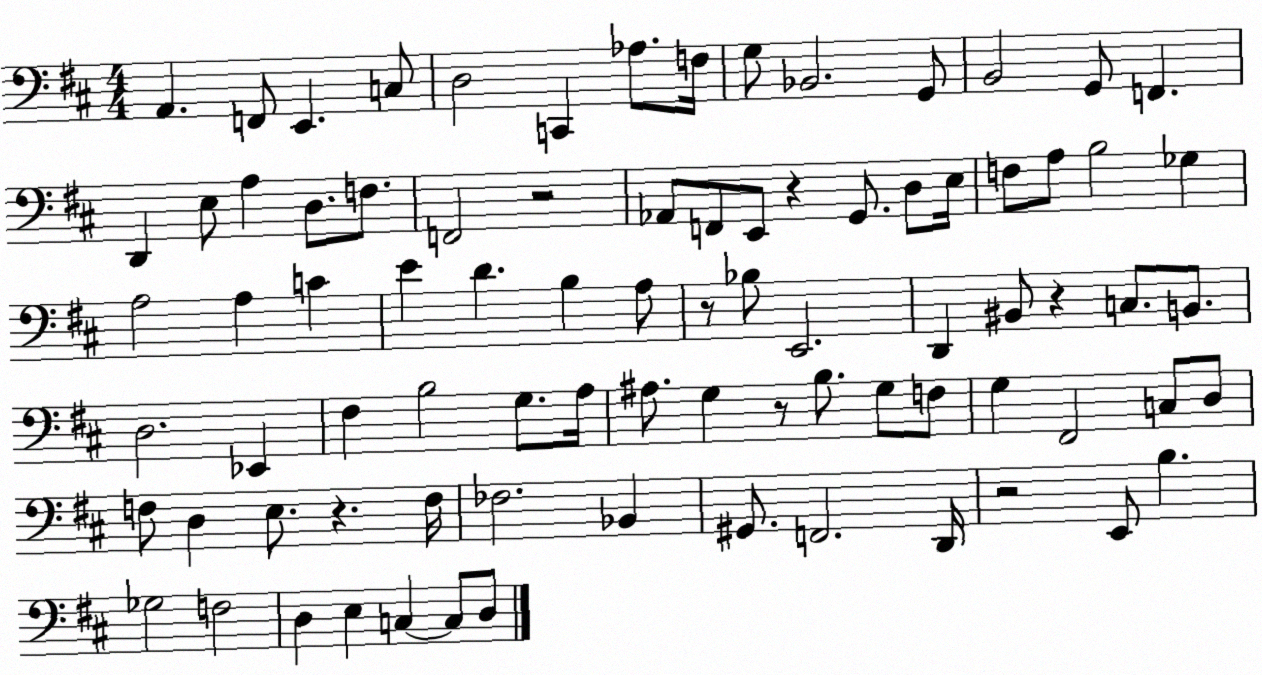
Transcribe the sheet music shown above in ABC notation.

X:1
T:
M:4/4
L:1/8
K:D clef=bass
A,,3 =F,, E,,3 =C, | D,4 =C,,2 _A,3/2 =F,/2 | G, _B,,6 G,, | B,,4 G,, =F,,3 |
D,,2 E, A,2 D,3/2 =F,3/2 | =F,,4 z4 | _A,, =F,, E,, z2 G,,3/2 D, E,/2 | =F, A, B,4 _G,2 |
A,4 A,2 =C2 | E2 D3 B,2 A, | z _B, E,,6 | D,,2 ^B,, z2 =C,3/2 =B,,3/2 |
D,6 _E,,2 | F,2 B,4 G,3/2 A,/2 | ^A,3/2 G,2 z B,3/2 G, =F, | G,2 F,,4 =C, D, |
=F, D,2 E,3/2 z3 =F,/2 | _F,6 _B,,2 | ^G,,3/2 =F,,6 D,,/2 | z4 E,, B,3 |
_G,4 =F,4 | D,2 E,2 =C,2- =C, D, |]